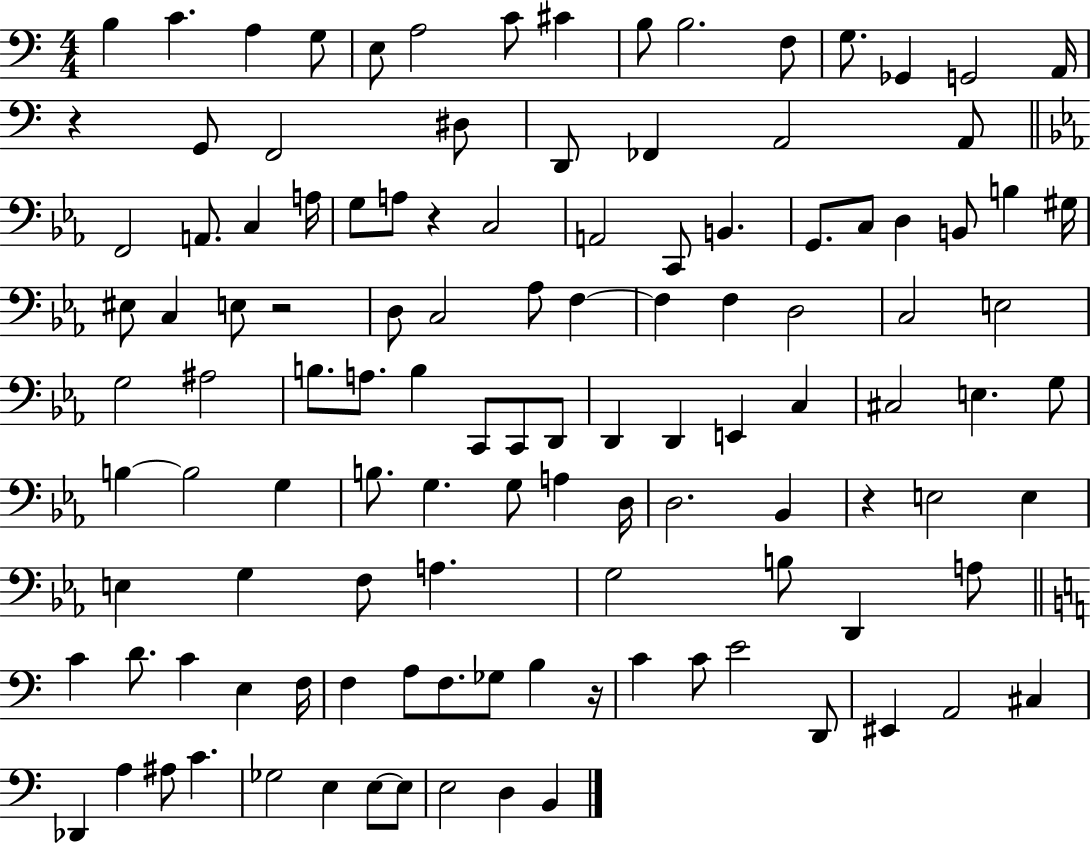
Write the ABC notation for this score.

X:1
T:
M:4/4
L:1/8
K:C clef=bass
B,2 C3 A,2 G, | E, A,4 C ^C2 | B, B,6 F, | G,3/2 _G,,2 =G,,4 A,,/2 |
z2 G,, F,,4 ^D, | D,, _F,,2 A,,4 A,, ||
K:Eb clef=bass
F,,4 =A,,3/2 C,2 =A,/2 | G, =A, z2 C,4 | =A,,4 C,, =B,,3 | G,,3/2 C, D,2 =B,, =B,2 ^G,/2 |
^E, C,2 =E, z4 | D, C,4 A, F,2- | F,2 F,2 D,4 | C,4 =E,4 |
G,4 ^A,4 | =B,3/2 =A,3/2 =B,2 C,, C,, D,, | D,,2 D,,2 =E,,2 C,2 | ^C,4 =E,3 G, |
=B,2- =B,4 G,2 | =B,3/2 G,3 G, =A,2 D,/2 | D,6 B,,2 | z2 =E,4 =E,2 |
=E,2 G,2 F, =A,3 | G,4 =B, D,,2 =A, ||
K:C clef=bass
C2 D3/2 C2 E,2 F,/2 | F,2 A, F,3/2 _G, B,2 z/2 | C2 C E4 D,, | ^E,,2 A,,4 ^C,2 |
_D,,2 A,2 ^A, C3 | _G,4 E,2 E,- E, | E,4 D,2 B,,2 |]